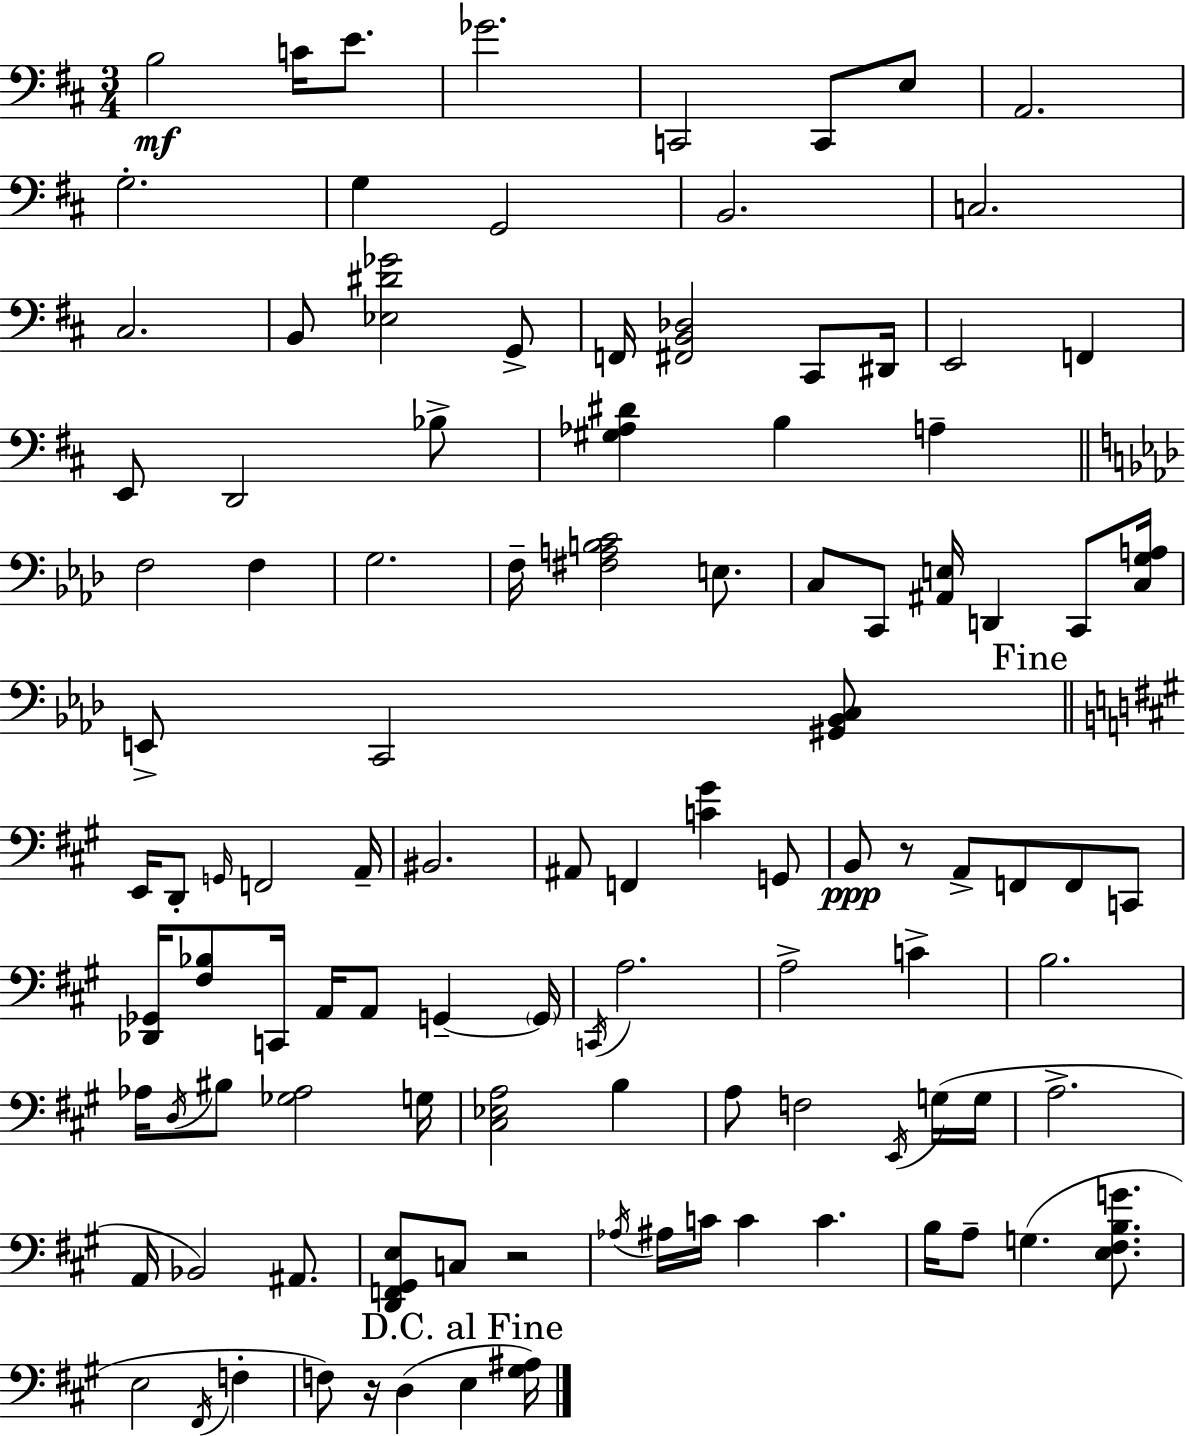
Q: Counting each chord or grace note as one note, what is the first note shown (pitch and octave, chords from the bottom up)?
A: B3